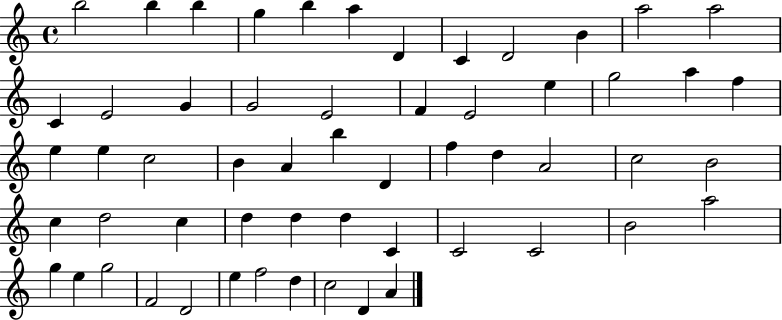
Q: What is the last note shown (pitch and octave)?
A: A4